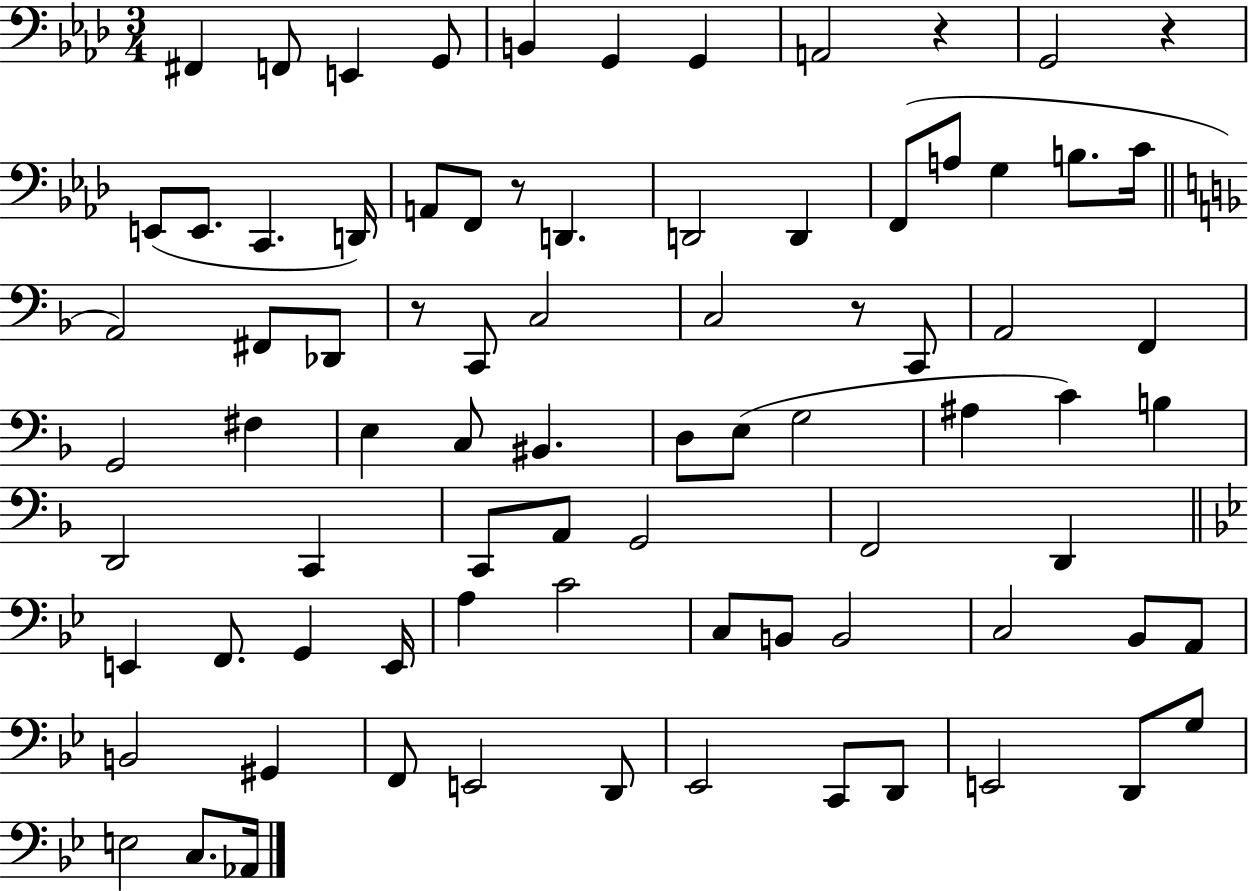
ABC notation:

X:1
T:
M:3/4
L:1/8
K:Ab clef=bass
^F,,2 =F,, =E,,2 G,, | =B,,2 G,,2 G,,2 | =A,,4 z2 | G,,4 z2 |
(=E,, =E,,3/2 C,,3 =D,,/2) | =A,, F,, z =D,,3 | =D,,4 =D,,2 | (F,, =A, G,2 =B,3/2 C/2 ||
K:F clef=bass
A,,4) ^F,, _D,, | z C,, C,4 | C,4 z C,, | A,,4 F,,2 |
G,,4 ^F,2 | E,2 C, ^B,,3 | D, (E, G,4 | ^A,2 C2) =B,2 |
D,,4 C,,2 | C,, A,, G,,4 | F,,4 D,,2 ||
K:Bb clef=bass
=E,,2 F,,3/2 G,,2 =E,,/2 | A,2 C4 | C, =B,, =B,,4 | C,4 B,, A,, |
=B,,4 ^G,,2 | F,, =E,,4 D,, | E,,4 C,, D,, | =E,,4 D,, G, |
=E,4 C,3/2 _A,,/2 |]